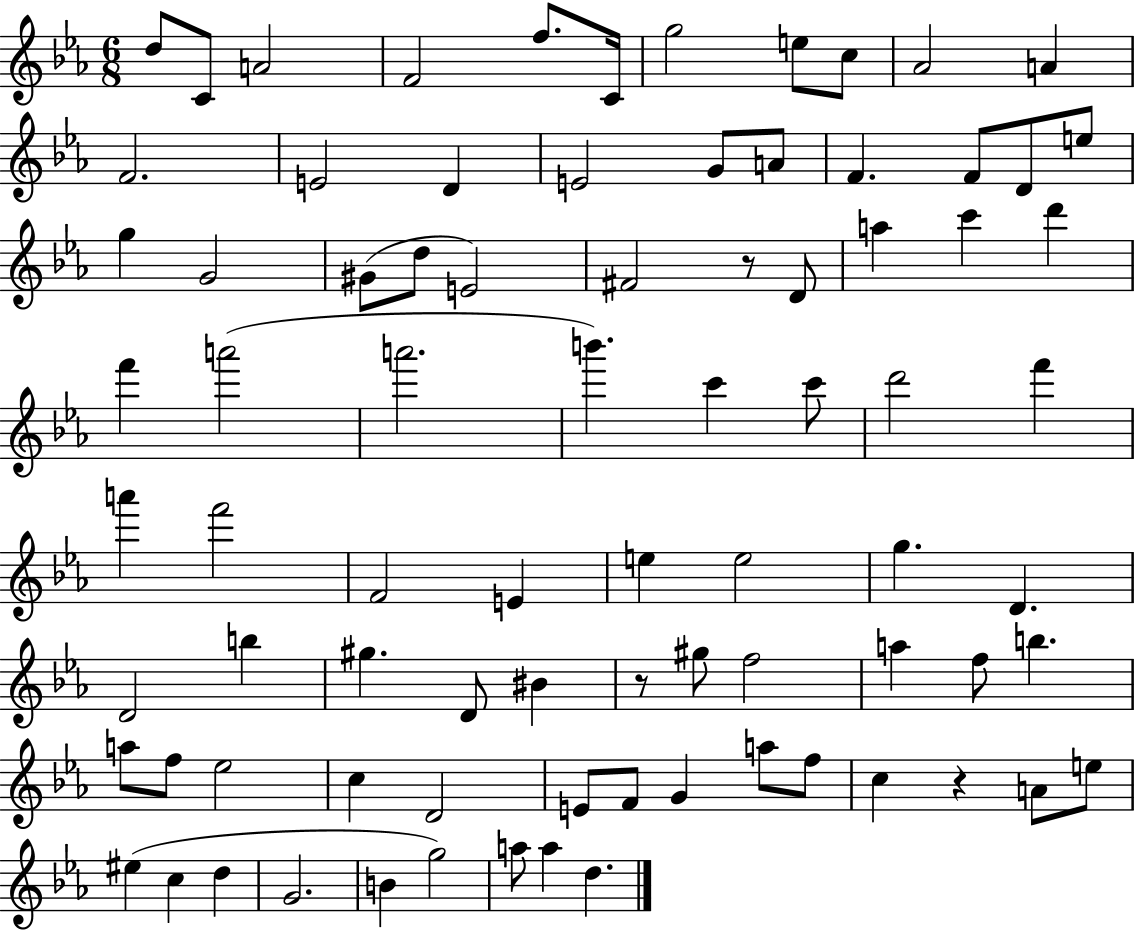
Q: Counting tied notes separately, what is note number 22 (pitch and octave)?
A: G5